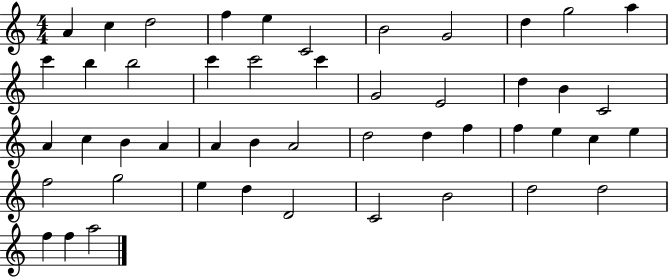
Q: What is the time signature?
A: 4/4